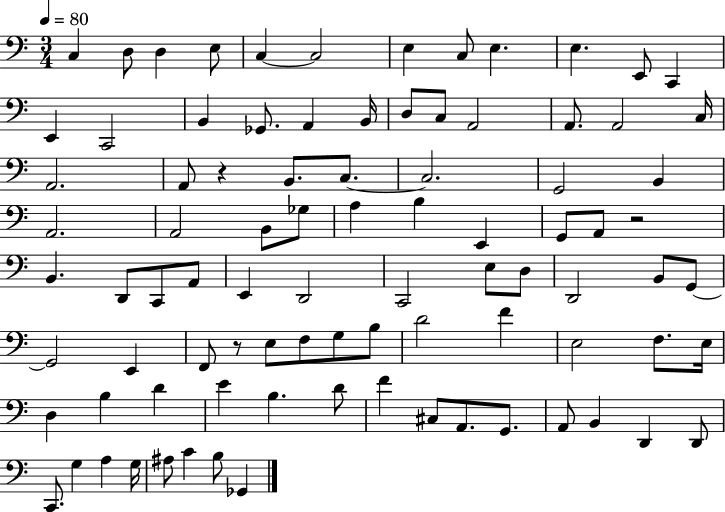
{
  \clef bass
  \numericTimeSignature
  \time 3/4
  \key c \major
  \tempo 4 = 80
  c4 d8 d4 e8 | c4~ c2 | e4 c8 e4. | e4. e,8 c,4 | \break e,4 c,2 | b,4 ges,8. a,4 b,16 | d8 c8 a,2 | a,8. a,2 c16 | \break a,2. | a,8 r4 b,8. c8.~ | c2. | g,2 b,4 | \break a,2. | a,2 b,8 ges8 | a4 b4 e,4 | g,8 a,8 r2 | \break b,4. d,8 c,8 a,8 | e,4 d,2 | c,2 e8 d8 | d,2 b,8 g,8~ | \break g,2 e,4 | f,8 r8 e8 f8 g8 b8 | d'2 f'4 | e2 f8. e16 | \break d4 b4 d'4 | e'4 b4. d'8 | f'4 cis8 a,8. g,8. | a,8 b,4 d,4 d,8 | \break c,8. g4 a4 g16 | ais8 c'4 b8 ges,4 | \bar "|."
}